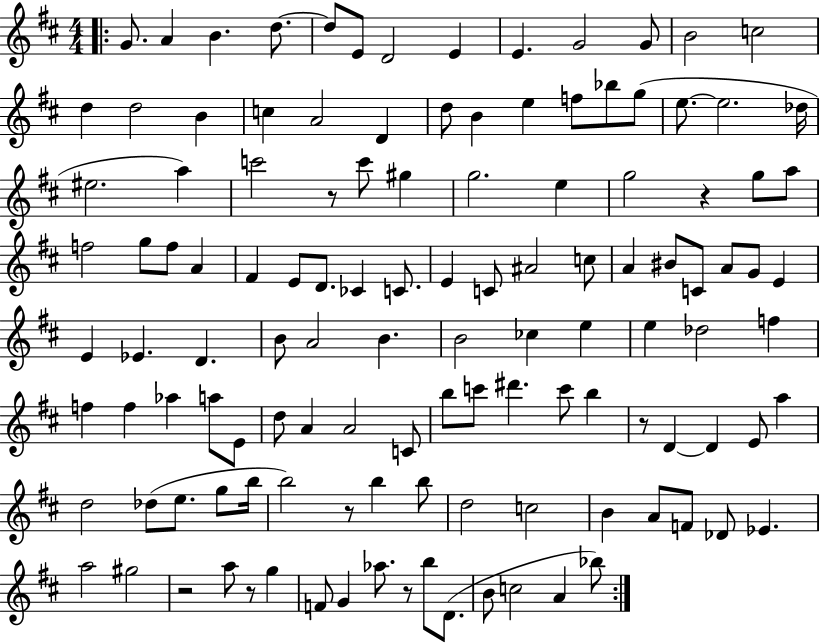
G4/e. A4/q B4/q. D5/e. D5/e E4/e D4/h E4/q E4/q. G4/h G4/e B4/h C5/h D5/q D5/h B4/q C5/q A4/h D4/q D5/e B4/q E5/q F5/e Bb5/e G5/e E5/e. E5/h. Db5/s E#5/h. A5/q C6/h R/e C6/e G#5/q G5/h. E5/q G5/h R/q G5/e A5/e F5/h G5/e F5/e A4/q F#4/q E4/e D4/e. Cb4/q C4/e. E4/q C4/e A#4/h C5/e A4/q B#4/e C4/e A4/e G4/e E4/q E4/q Eb4/q. D4/q. B4/e A4/h B4/q. B4/h Cb5/q E5/q E5/q Db5/h F5/q F5/q F5/q Ab5/q A5/e E4/e D5/e A4/q A4/h C4/e B5/e C6/e D#6/q. C6/e B5/q R/e D4/q D4/q E4/e A5/q D5/h Db5/e E5/e. G5/e B5/s B5/h R/e B5/q B5/e D5/h C5/h B4/q A4/e F4/e Db4/e Eb4/q. A5/h G#5/h R/h A5/e R/e G5/q F4/e G4/q Ab5/e. R/e B5/e D4/e. B4/e C5/h A4/q Bb5/e